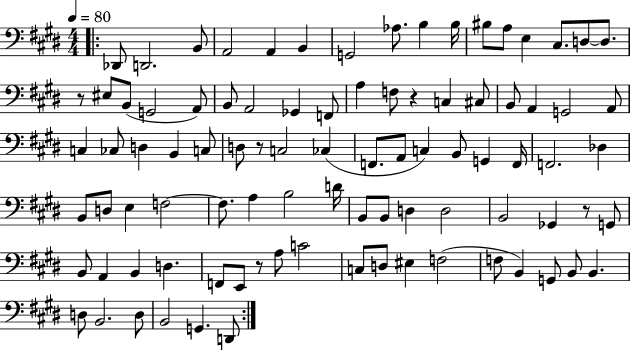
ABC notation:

X:1
T:
M:4/4
L:1/8
Q:1/4=80
K:E clef=bass
|: _D,, =D,,6 B,, | A,,4 A,,2 B,,2 | =G,,4 _A,3/2 B,2 B,/2 | ^B, A, E,2 C,3/2 =D,- =D,3/2 |
z ^E, (B,, =G,,4 A,,) | B,, A,,4 _G,,2 =F,, | A,2 =F, z2 =C,2 ^C, | B,, A,,2 =G,,4 A,, |
=C,2 _C, =D,2 B,,2 =C, | =D, z =C,4 (_C,2 | =F,,3/2 A,, =C,2) B,, =G,,2 =F,,/2 | =F,,6 _D,2 |
B,, =D, E,2 =F,4- | =F,3/2 A,2 B,4 =D/2 | B,, B,, =D,2 =D,4 | B,,4 _G,,2 z =G,, |
B,, A,,2 B,,2 =D,3 | =F,, E,, z A, =C4 | =C, =D, ^E,2 (=F,4 | =F, B,,2) =G,, B,, B,,3 |
=D, B,,6 =D, | B,,4 =G,,3 =D,, :|